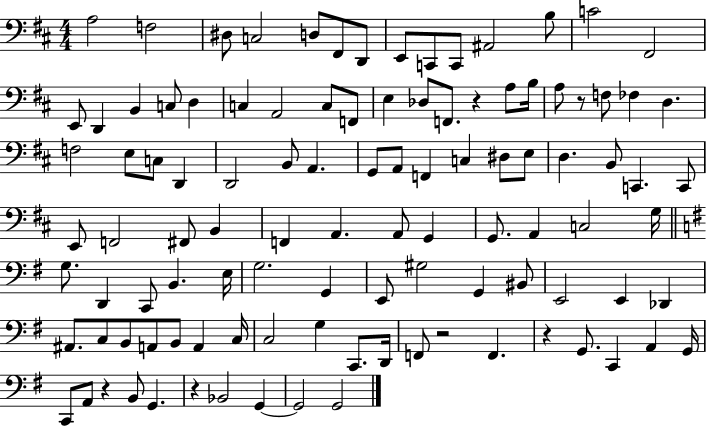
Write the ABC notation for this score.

X:1
T:
M:4/4
L:1/8
K:D clef=bass
A,4 =F,4 | ^D, =C,4 =D, F,, =D,, | E,, =C,, =C,, ^A,,4 B, | =C4 F,,4 |
E,, D,,2 B,,2 =C, D,2 | =C,2 A,,4 =C, =F,, | E,2 _D, =F,,3/2 z2 A, B,/2 | A, z =F, _F,2 D,3 |
=F,4 E, =C, D,,2 | D,,4 B,, A,,3 | G,, A,, =F,,2 =C,2 ^D, E, | D,3 B,, =C,,3 =C,, |
E,, =F,,4 ^F,, B,,2 | =F,,2 A,,3 A,, G,,2 | G,,3/2 A,,2 =C,4 G,/2 ||
K:Em clef=bass
G,3/2 D,,2 C,, B,,3 E,/2 | G,6 G,,2 | E,, ^G,4 =G,,2 ^B,, | E,,4 E,,2 _D,,2 |
^A,,3/2 C, B,, =A,, B,, =A,,2 C,/2 | C,4 G,2 C,,3/2 D,,/2 | =F,, z4 =F,,3 | z2 G,,3/2 C,,2 A,,2 G,,/2 |
C,, A,, z2 B,, G,,3 | z2 _B,,4 G,,2- | G,,4 G,,4 |]